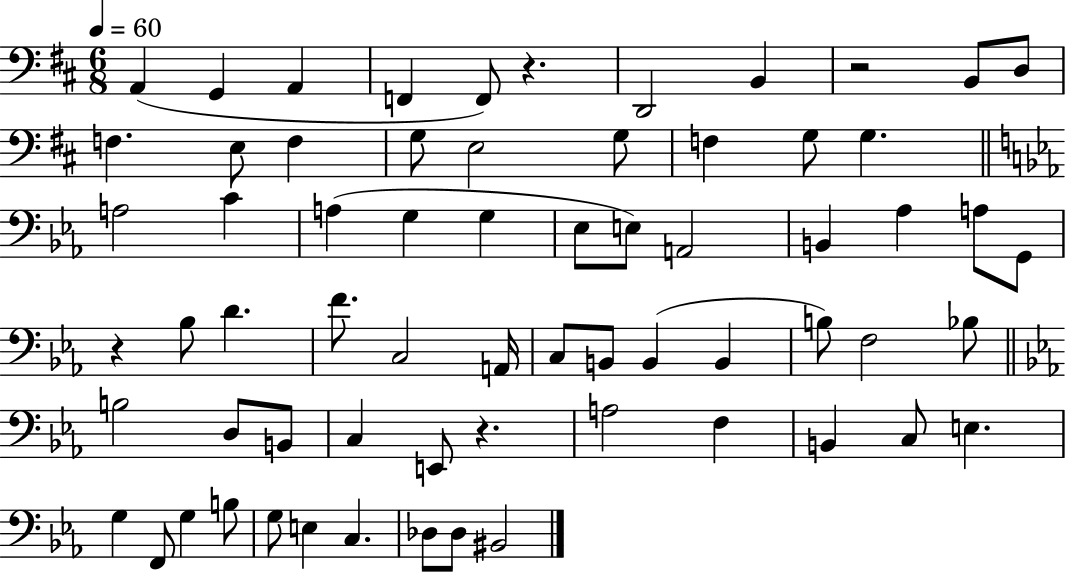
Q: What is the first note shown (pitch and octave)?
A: A2